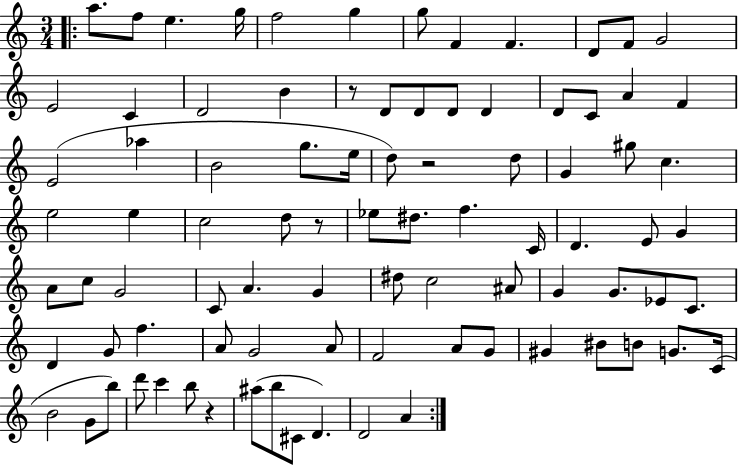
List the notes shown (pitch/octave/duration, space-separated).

A5/e. F5/e E5/q. G5/s F5/h G5/q G5/e F4/q F4/q. D4/e F4/e G4/h E4/h C4/q D4/h B4/q R/e D4/e D4/e D4/e D4/q D4/e C4/e A4/q F4/q E4/h Ab5/q B4/h G5/e. E5/s D5/e R/h D5/e G4/q G#5/e C5/q. E5/h E5/q C5/h D5/e R/e Eb5/e D#5/e. F5/q. C4/s D4/q. E4/e G4/q A4/e C5/e G4/h C4/e A4/q. G4/q D#5/e C5/h A#4/e G4/q G4/e. Eb4/e C4/e. D4/q G4/e F5/q. A4/e G4/h A4/e F4/h A4/e G4/e G#4/q B#4/e B4/e G4/e. C4/s B4/h G4/e B5/e D6/e C6/q B5/e R/q A#5/e B5/e C#4/e D4/q. D4/h A4/q